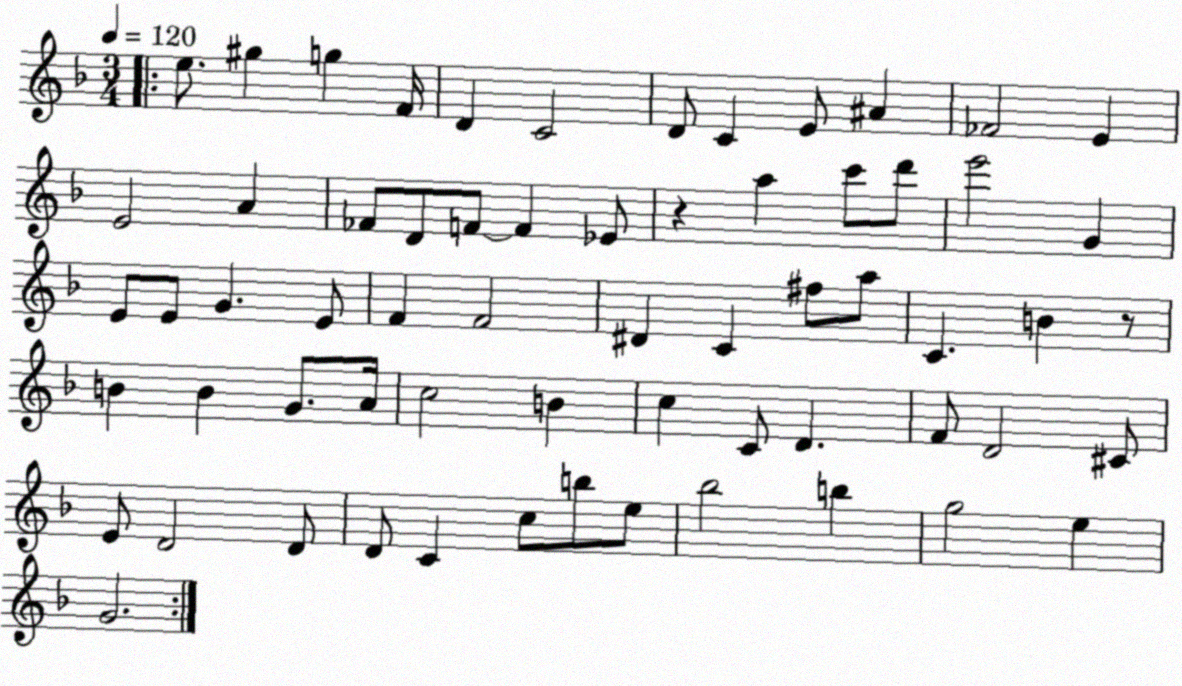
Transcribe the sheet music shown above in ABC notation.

X:1
T:
M:3/4
L:1/8
Q:1/4=120
K:F
|: e3/2 ^g2 =g2 F/2 | D2 C4 | D C2 E ^A2 | _F4 E2 |
E4 A2 | _F D =F- =F2 _E | z2 a2 c' d' | e'4 G2 |
E E G3 E | F2 F4 | ^D2 C2 ^f a | C3 =B2 z |
=B2 =B2 G3/2 A/2 | c4 =B2 | c2 C D3 | F D4 ^C |
E D4 D | D C2 c =b e | b4 =b2 | g4 e2 |
G6 :|